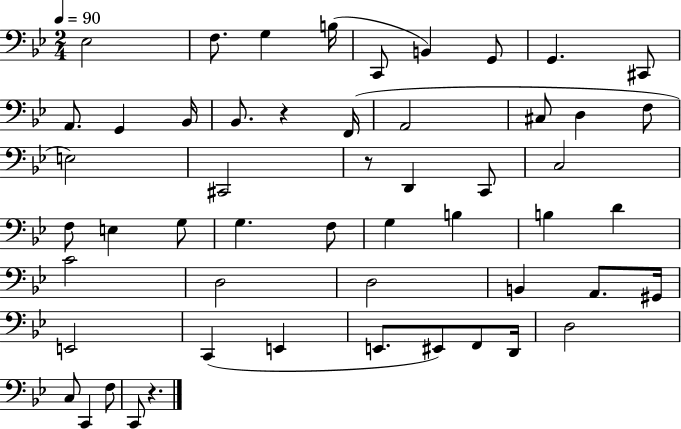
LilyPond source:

{
  \clef bass
  \numericTimeSignature
  \time 2/4
  \key bes \major
  \tempo 4 = 90
  ees2 | f8. g4 b16( | c,8 b,4) g,8 | g,4. cis,8 | \break a,8. g,4 bes,16 | bes,8. r4 f,16( | a,2 | cis8 d4 f8 | \break e2) | cis,2 | r8 d,4 c,8 | c2 | \break f8 e4 g8 | g4. f8 | g4 b4 | b4 d'4 | \break c'2 | d2 | d2 | b,4 a,8. gis,16 | \break e,2 | c,4( e,4 | e,8. eis,8) f,8 d,16 | d2 | \break c8 c,4 f8 | c,8 r4. | \bar "|."
}